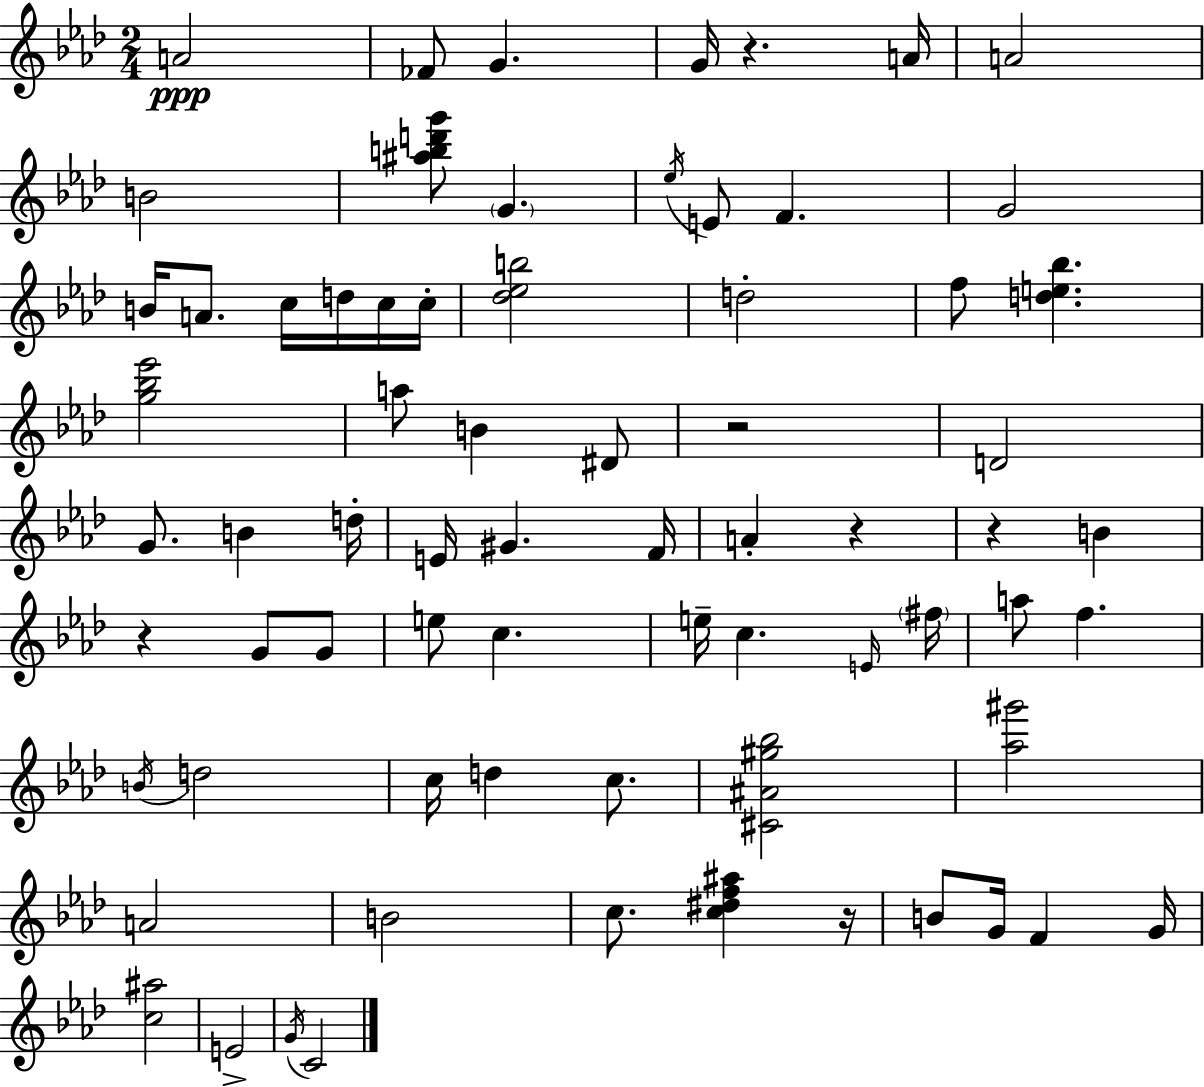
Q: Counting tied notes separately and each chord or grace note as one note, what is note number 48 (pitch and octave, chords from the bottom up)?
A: D5